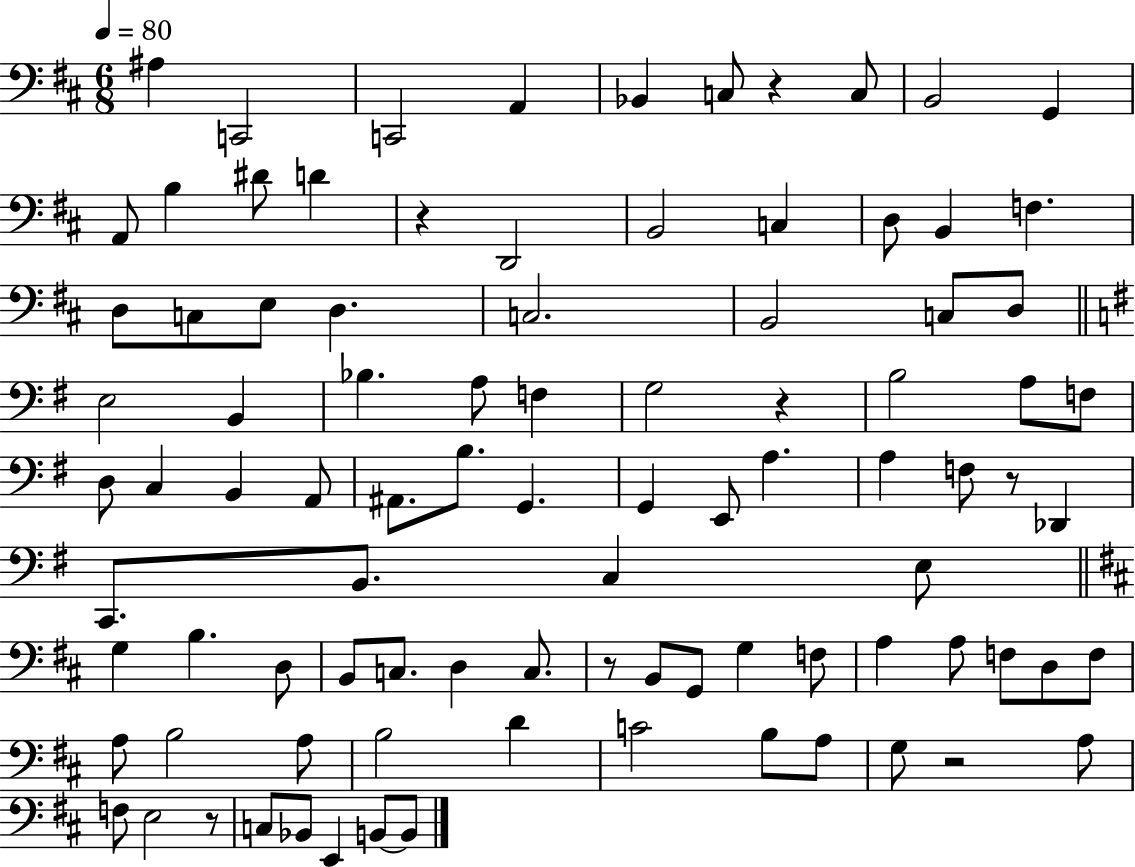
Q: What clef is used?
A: bass